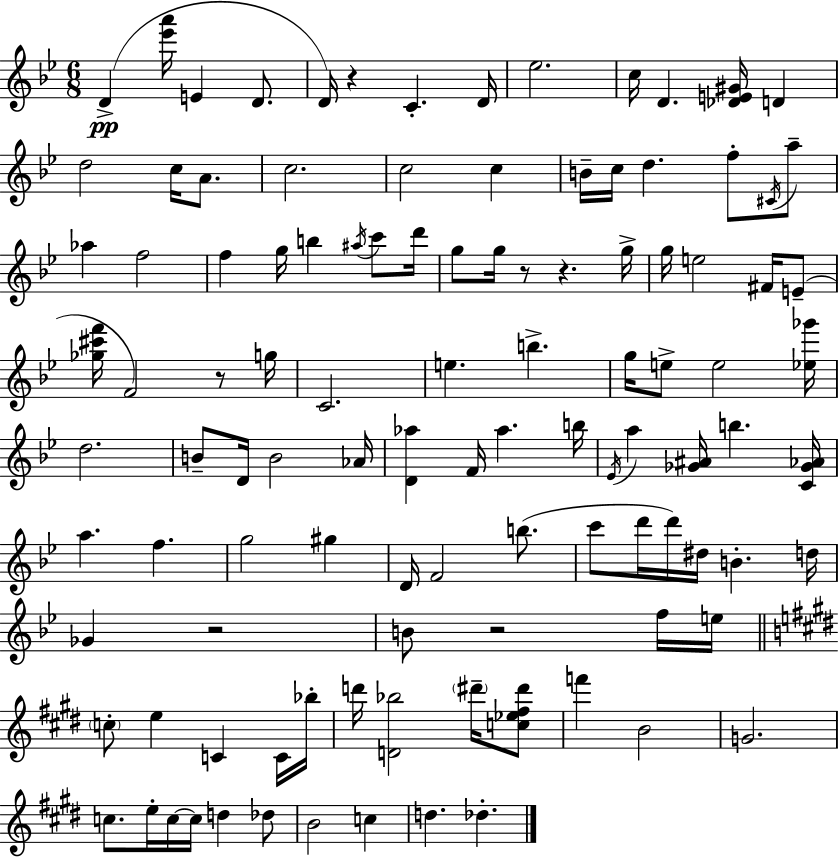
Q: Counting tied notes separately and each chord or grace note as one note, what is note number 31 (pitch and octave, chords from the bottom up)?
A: C6